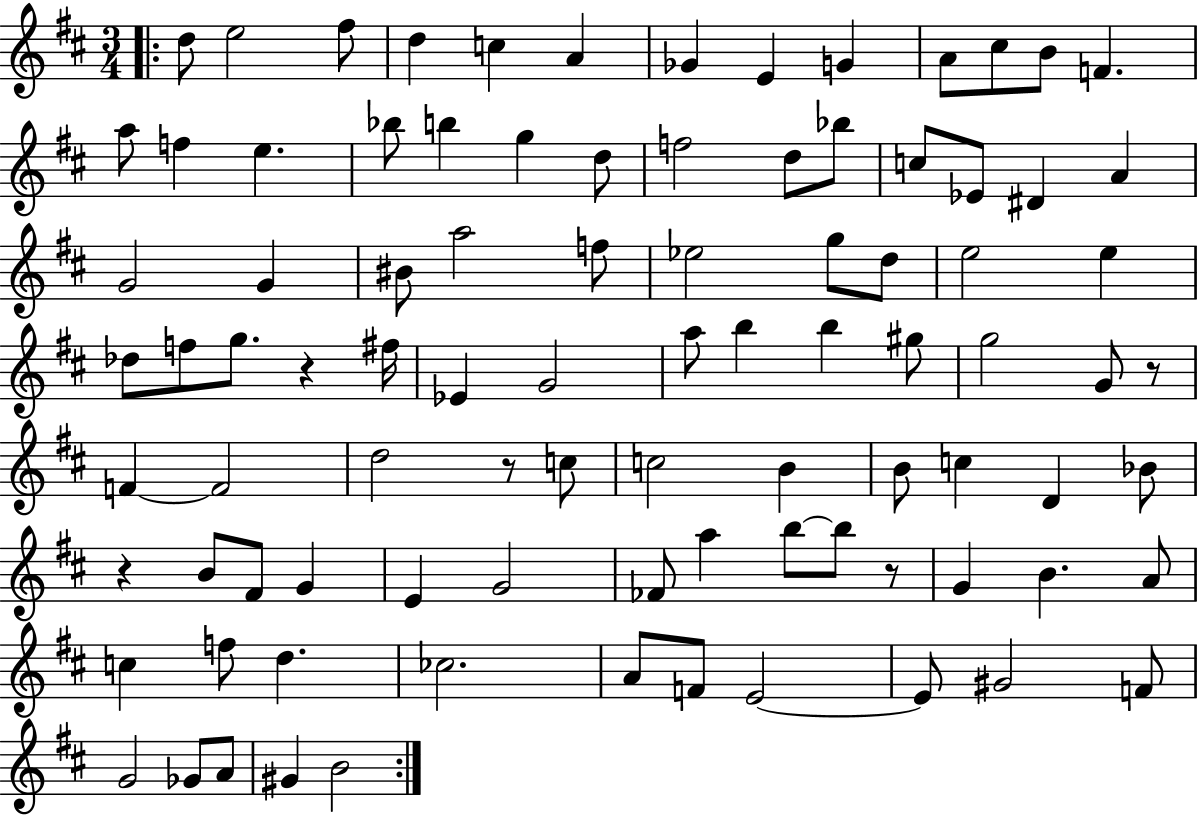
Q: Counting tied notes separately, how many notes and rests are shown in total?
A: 91